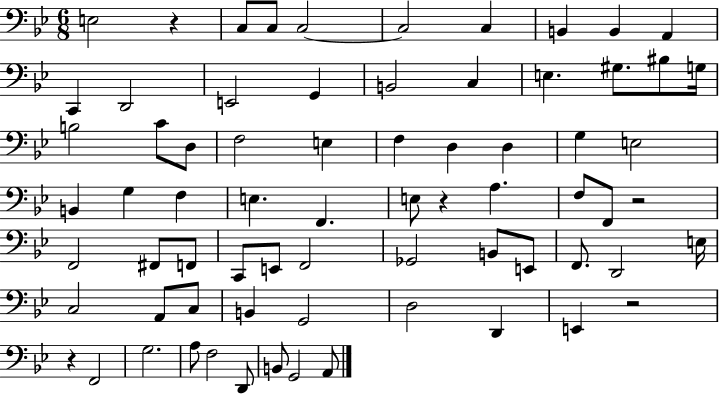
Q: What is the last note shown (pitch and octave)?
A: A2